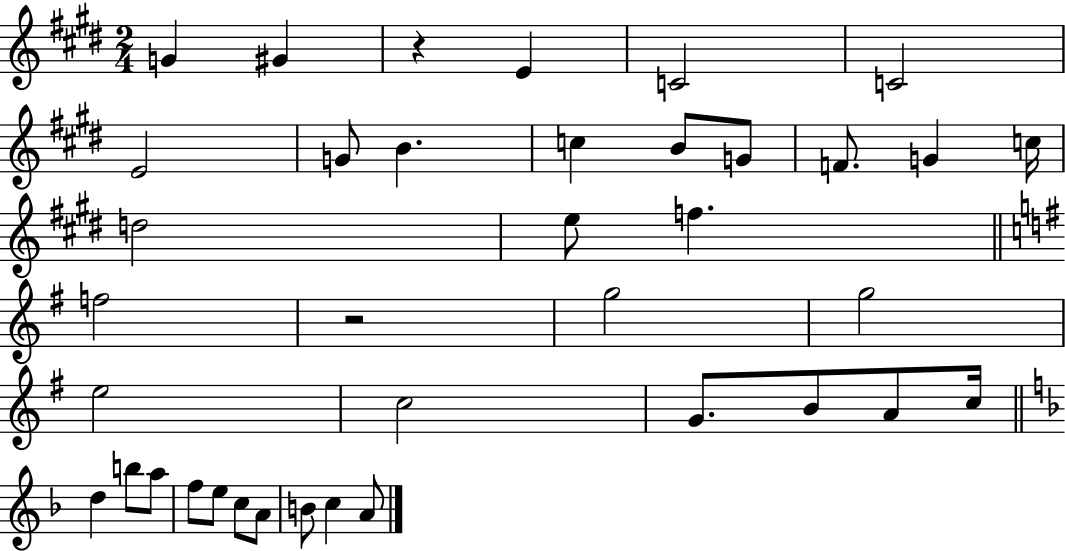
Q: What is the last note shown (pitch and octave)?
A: A4